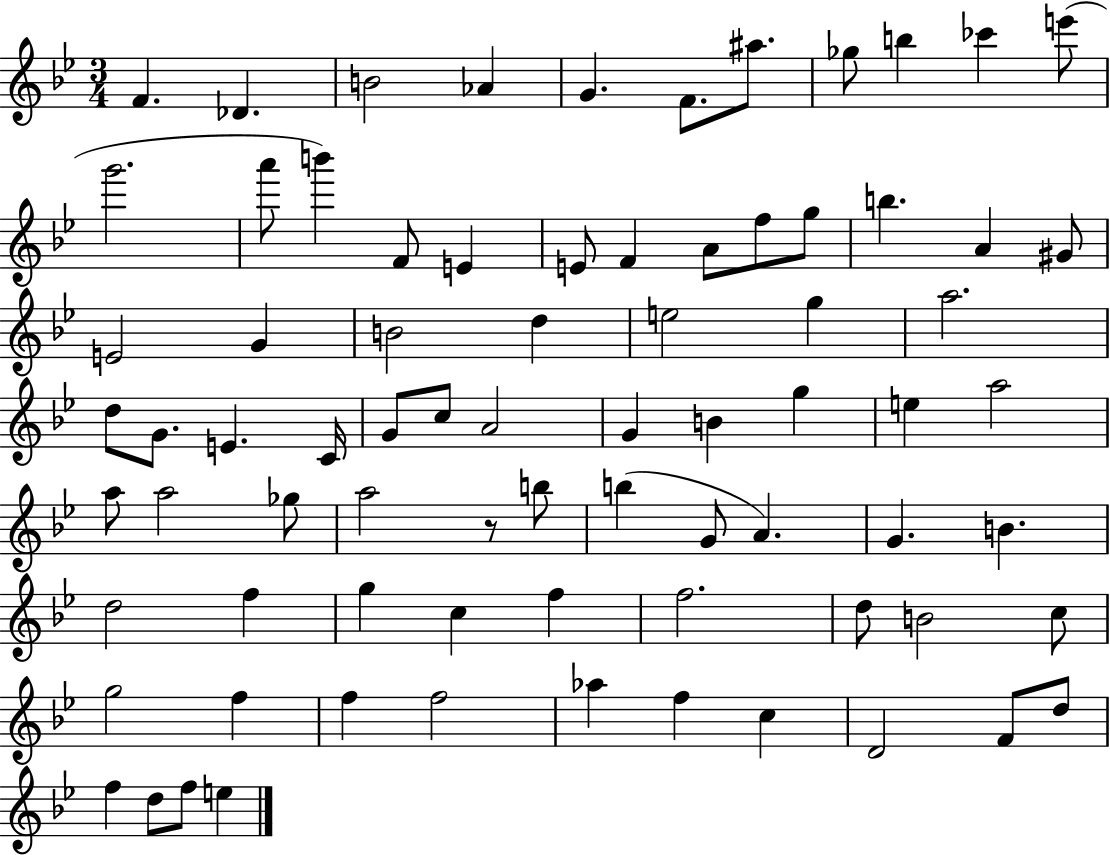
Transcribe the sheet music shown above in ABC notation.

X:1
T:
M:3/4
L:1/8
K:Bb
F3 _D3 | =B4 _A2 | G3 F3/2 ^a3/2 | _g =b2 _c'2 (=e' |
g'6 | a' =b'2) F =E2 | =E F2 A f g | =b3 A2 ^G |
=E4 G2 | =B4 d2 | =e4 g2 | a6 |
d G3/2 =E3 C/2 | G c A4 | G2 =B2 g2 | =e2 a4 |
a a4 _g | a4 z =b | (=b2 G A3) | G3 =B3 |
d4 f2 | g2 c2 f2 | f6 | d =B4 c |
g4 f2 | f2 f4 | _a2 f2 c2 | D4 F d |
f2 d f =e2 |]